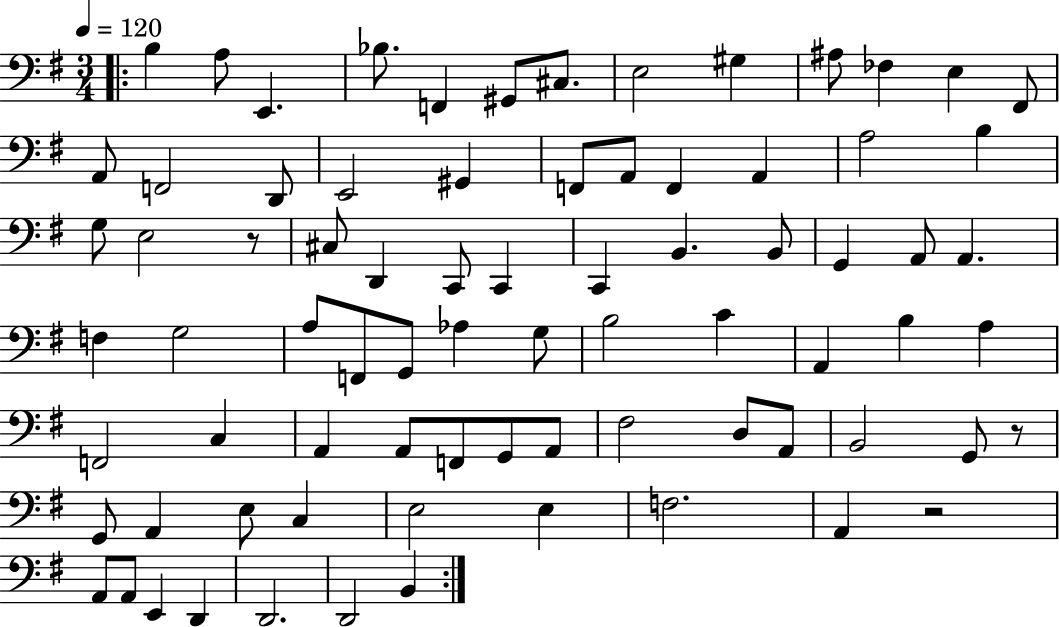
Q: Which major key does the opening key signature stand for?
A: G major